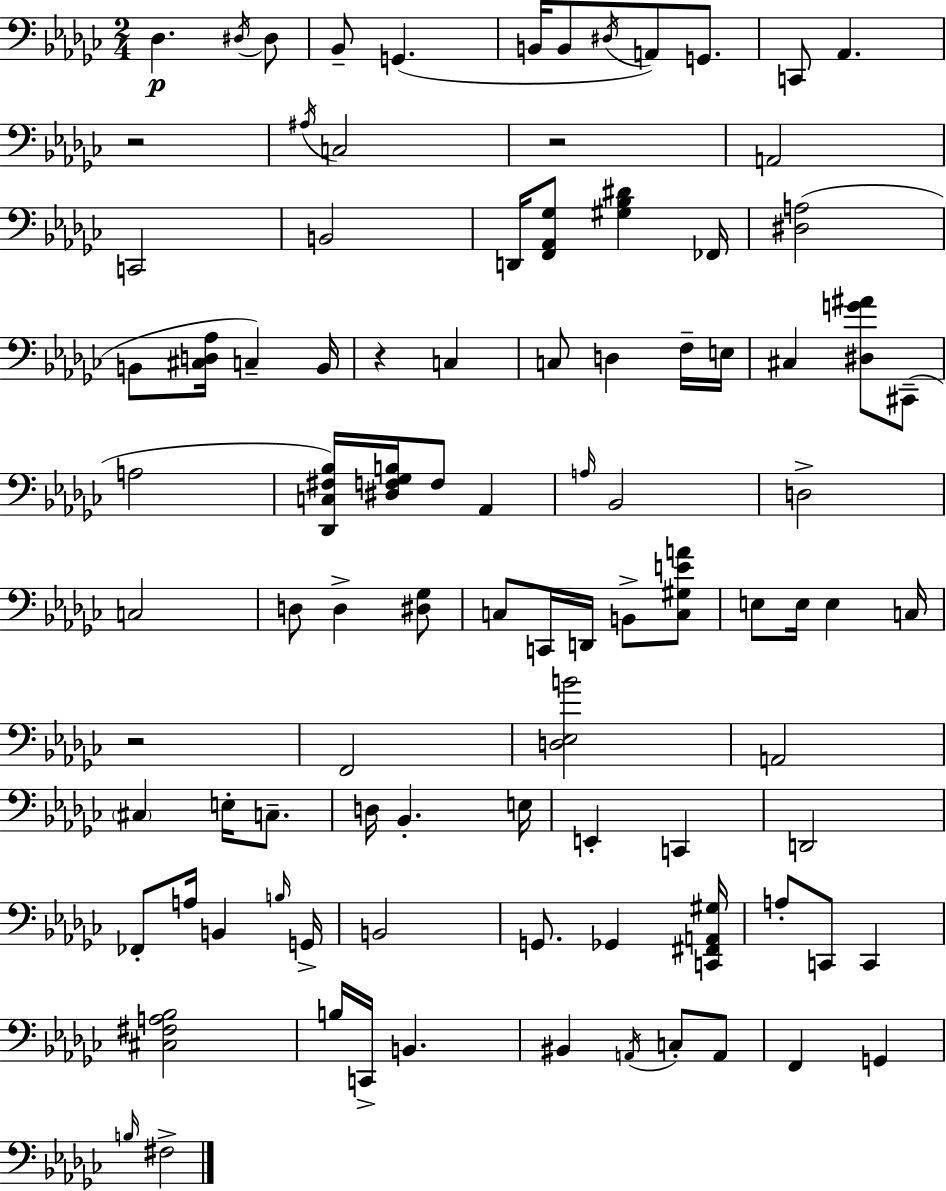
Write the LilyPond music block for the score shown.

{
  \clef bass
  \numericTimeSignature
  \time 2/4
  \key ees \minor
  des4.\p \acciaccatura { dis16 } dis8 | bes,8-- g,4.( | b,16 b,8 \acciaccatura { dis16 }) a,8 g,8. | c,8 aes,4. | \break r2 | \acciaccatura { ais16 } c2 | r2 | a,2 | \break c,2 | b,2 | d,16 <f, aes, ges>8 <gis bes dis'>4 fes,16 | <dis a>2( | \break b,8 <cis d aes>16 c4--) b,16 | r4 c4 | c8 d4 f16-- e16 | cis4 <dis g' ais'>8 cis,8--( | \break a2 | <des, c fis bes>16) <dis f ges b>16 f8 aes,4 | \grace { a16 } bes,2 | d2-> | \break c2 | d8 d4-> <dis ges>8 | c8 c,16 d,16 b,8-> <c gis e' a'>8 | e8 e16 e4 c16 | \break r2 | f,2 | <d ees b'>2 | a,2 | \break \parenthesize cis4 e16-. c8.-- | d16 bes,4.-. e16 | e,4-. c,4 | d,2 | \break fes,8-. a16 b,4 \grace { b16 } g,16-> | b,2 | g,8. ges,4 <c, fis, a, gis>16 | a8-. c,8 c,4 | \break <cis fis a bes>2 | b16 c,16-> b,4. | bis,4 \acciaccatura { a,16 } c8-. a,8 | f,4 g,4 | \break \grace { b16 } fis2-> | \bar "|."
}